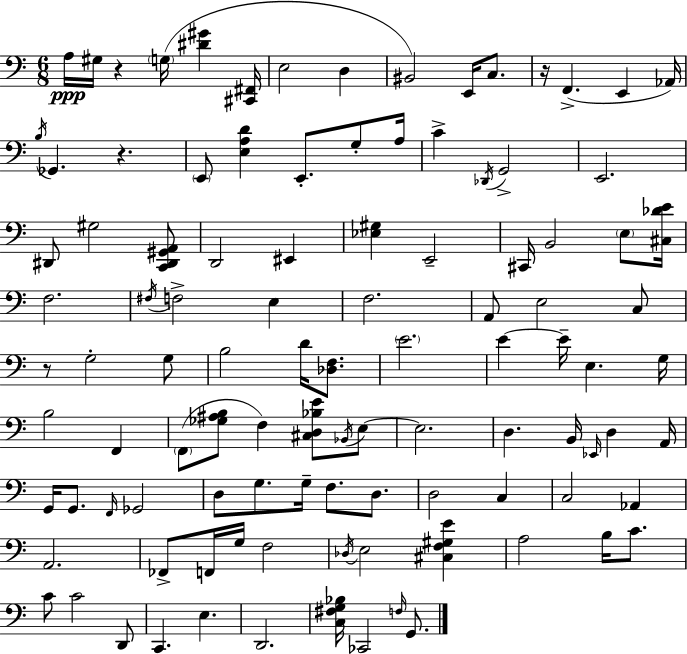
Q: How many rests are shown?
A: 4